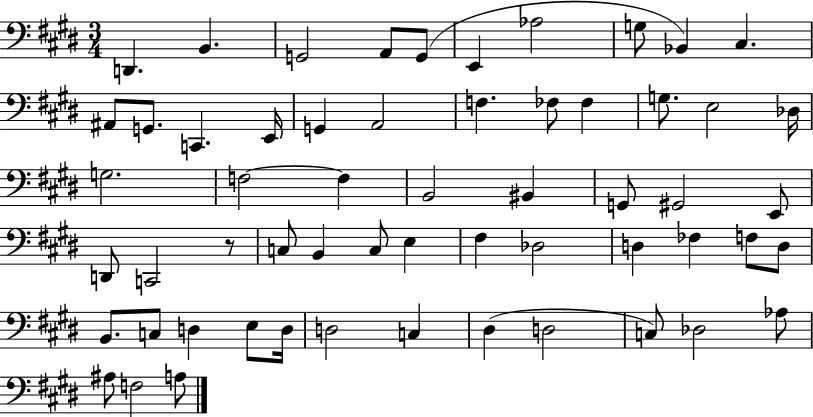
X:1
T:
M:3/4
L:1/8
K:E clef=bass
=D,,3 B,,3 | =G,,4 A,, (=G,, | E,,2 _A,4 | =G, _B,,2) C,3 |
^A,, =G,,3/2 =C,,3 E,,/2 | =G,,2 A,,4 | =F,3 _F, _F,2 | =G,3/2 E,4 _D,/2 |
=G,6 | =F,4- =F,2 | B,,4 ^B,,2 | =G,, ^G,,4 E,, |
=D,, =C,,4 z | =C, B,,2 =C, E,2 | F,2 _D,4 | =D,2 _F,2 =F, =D, |
B,,3/2 =C, =D,2 E, =D,/2 | =D,4 =C,2 | (D,2 =D,4 | =C,) _D,4 _A, |
^A, =F,4 =A, |]